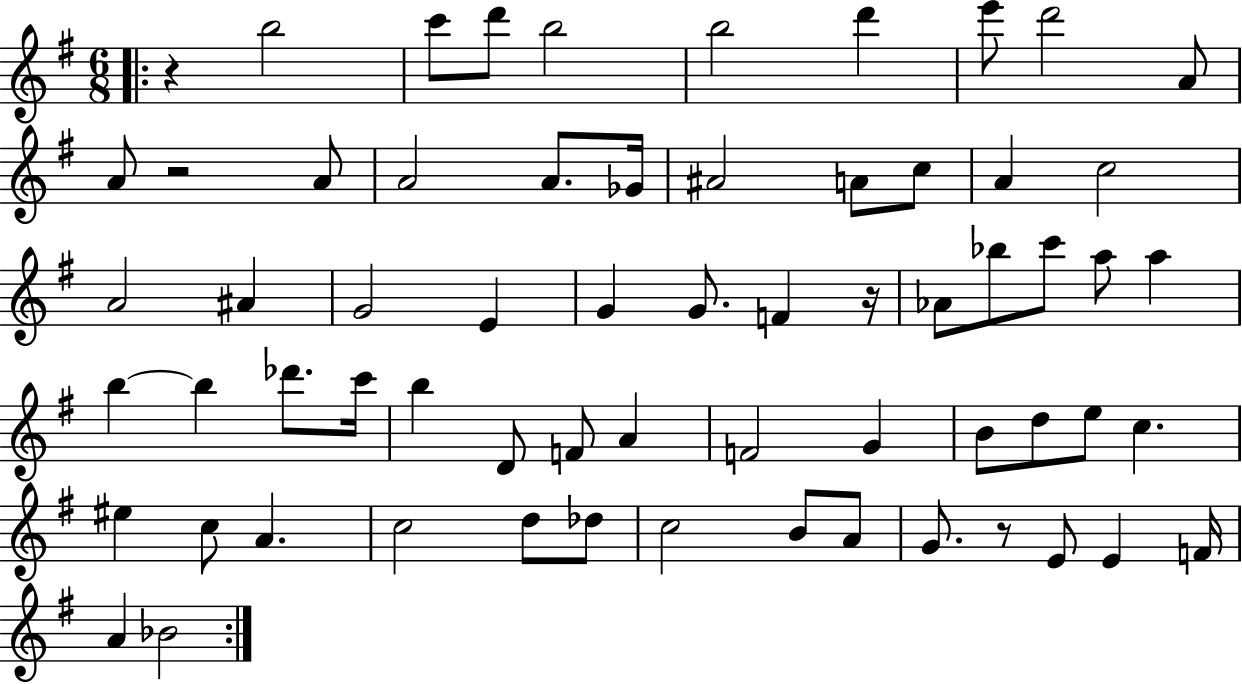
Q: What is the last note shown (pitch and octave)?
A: Bb4